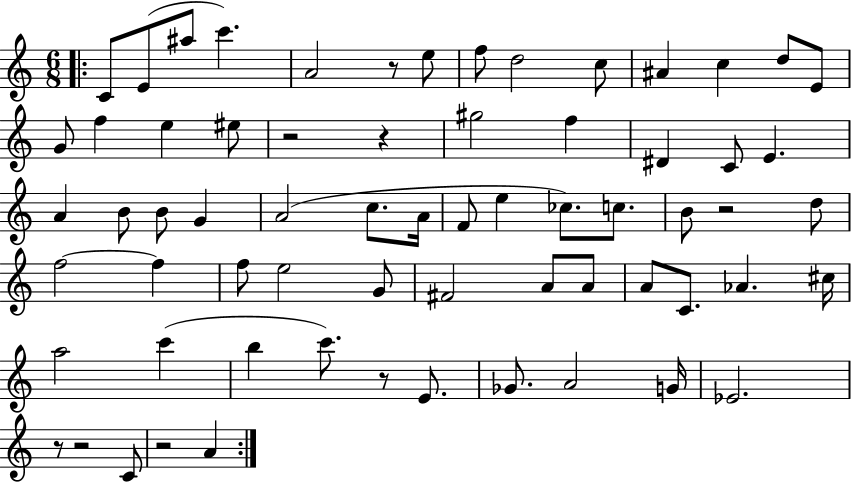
{
  \clef treble
  \numericTimeSignature
  \time 6/8
  \key c \major
  \repeat volta 2 { \bar ".|:" c'8 e'8( ais''8 c'''4.) | a'2 r8 e''8 | f''8 d''2 c''8 | ais'4 c''4 d''8 e'8 | \break g'8 f''4 e''4 eis''8 | r2 r4 | gis''2 f''4 | dis'4 c'8 e'4. | \break a'4 b'8 b'8 g'4 | a'2( c''8. a'16 | f'8 e''4 ces''8.) c''8. | b'8 r2 d''8 | \break f''2~ f''4 | f''8 e''2 g'8 | fis'2 a'8 a'8 | a'8 c'8. aes'4. cis''16 | \break a''2 c'''4( | b''4 c'''8.) r8 e'8. | ges'8. a'2 g'16 | ees'2. | \break r8 r2 c'8 | r2 a'4 | }
}